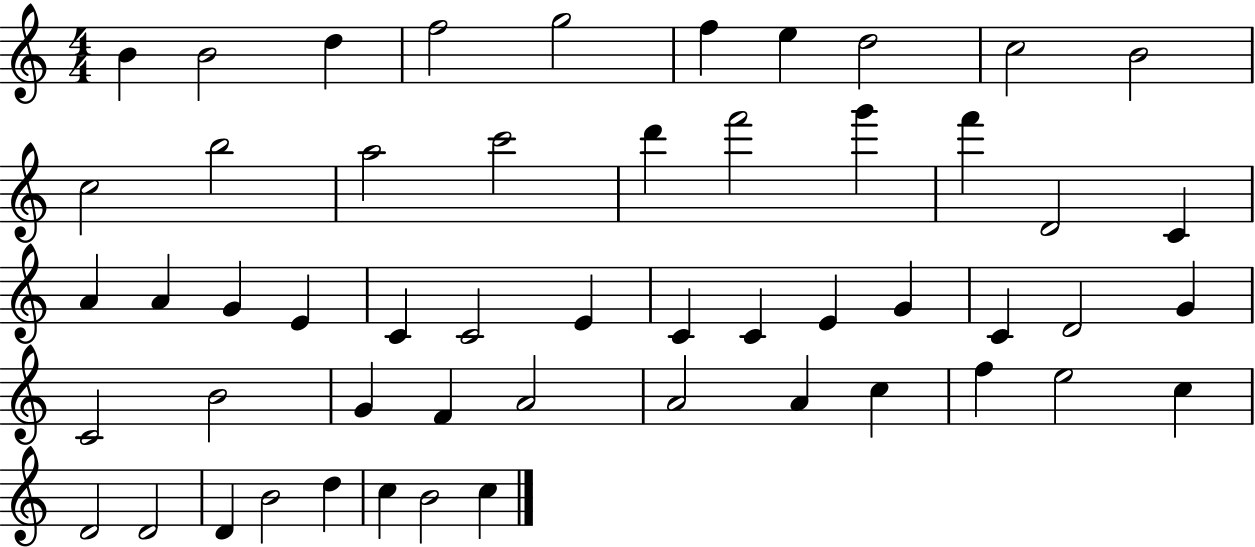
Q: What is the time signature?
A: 4/4